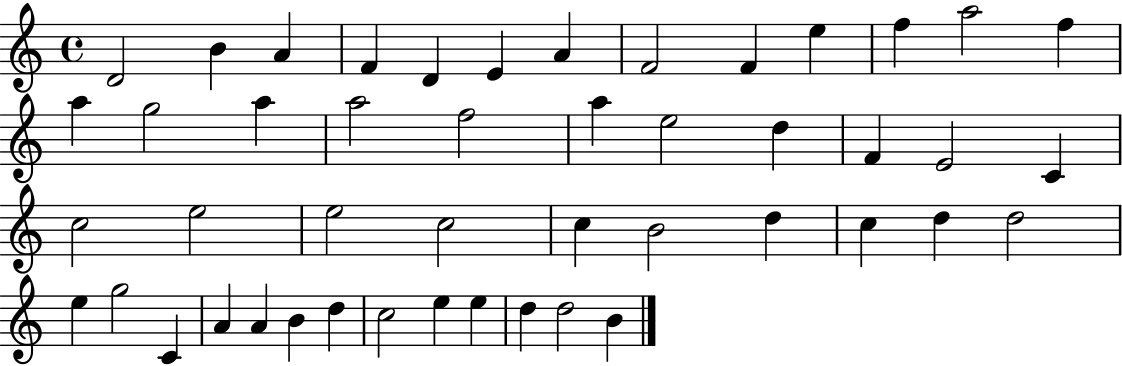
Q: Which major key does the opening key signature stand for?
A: C major